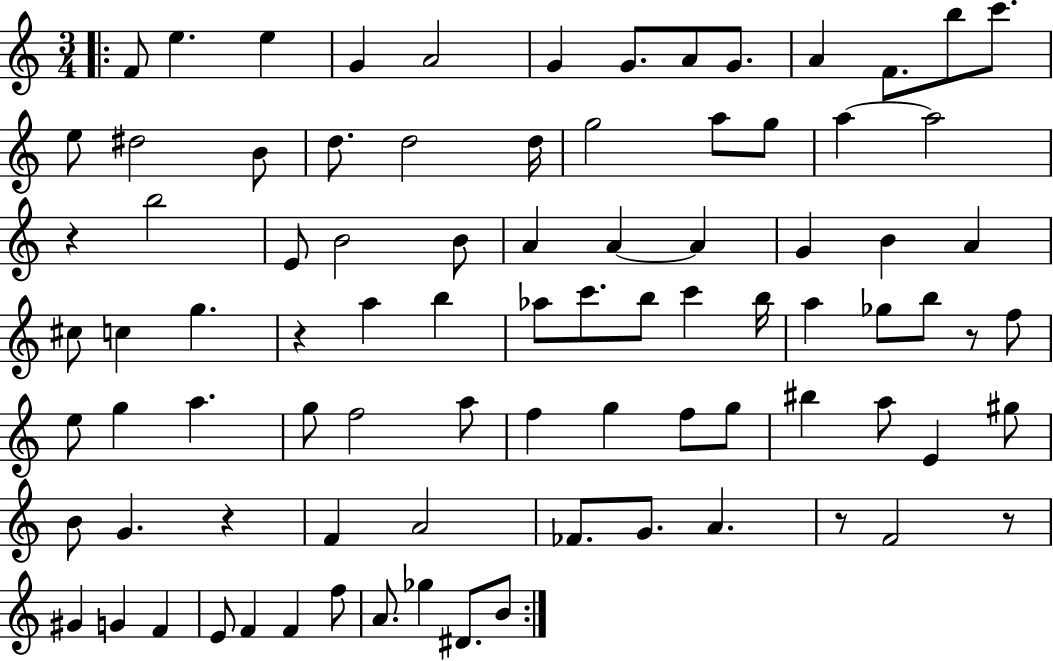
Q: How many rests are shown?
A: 6